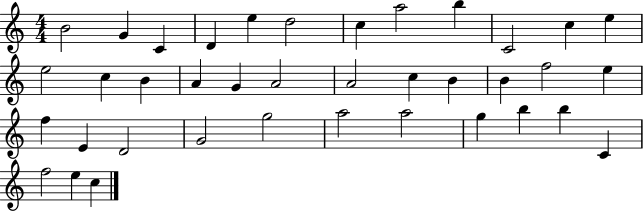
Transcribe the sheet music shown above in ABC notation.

X:1
T:
M:4/4
L:1/8
K:C
B4 G2 C2 | D2 e2 d4 | c2 a4 b2 | C4 c2 e2 |
e4 c2 B2 | A2 G2 A4 | A4 c2 B2 | B2 f4 e2 |
f2 E2 D4 | G4 g4 | a4 a4 | g2 b2 b2 C2 |
f4 e2 c2 |]